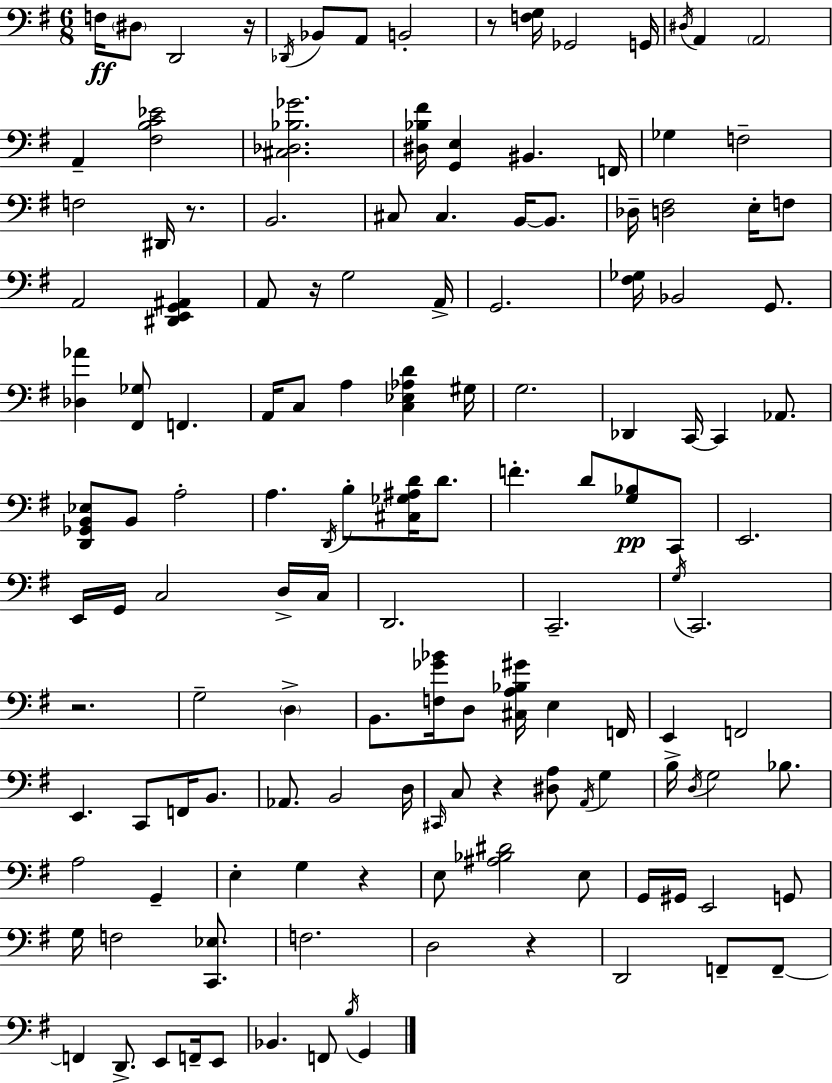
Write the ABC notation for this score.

X:1
T:
M:6/8
L:1/8
K:Em clef=bass
!ff!=F,/2 ^D, =D,,4 z/2 | {/_D,,/2} _B,, A,, .=B,,4 | z [=F,G,]/2 _G,,4 =G,,/2 | {/^D,/2} A,,2 A,,4 |
!tenuto!A,,2 [F,B,C_E]4 | [^C,_D,_B,_G]6 | [^D,_B,F]/2 [G,,E,]2 ^B,,3 =F,,/2 | _G,2 !tenuto!=F,4 |
=F,4 ^D,,/2 z3/2 | B,,6 | ^C, ^C,3 B,,/2- B,,3/2 | !tenuto!_D,/2 [=D,F,]4 .E,/2 =F, |
A,,4 [^D,,E,,G,,^A,,]2 | A,, z/2 G,4 !accent!A,,/2 | G,,6 | [F,_G,]/2 _B,,4 =G,,3/2 |
[_D,_A]2 [F,,_G,] =F,,3 | A,,/2 C, A,2 [C,_E,_A,D]2 ^G,/2 | G,6 | _D,,2 C,,/2- C,,2 _A,,3/2 |
[D,,_G,,B,,_E,] B,, .A,4 | A,3 {/D,,/2} .B, [^C,_G,^A,D]/2 D3/2 | .=F3 D !pp![G,_B,] C,, | E,,6 |
E,,/2 G,,/2 C,4 !accent!D,/2 C,/2 | D,,6 | !tenuto!C,,6 | {/G,/2} C,,6 |
z6 | !tenuto!G,4 !accent!D,2 | B,,3/2 [=F,_G_B]/2 D, [^C,A,_B,^G]/2 E,2 =F,,/2 | E,,2 =F,,4 |
E,,3 C,, =F,,/2 B,,3/2 | _A,,3/2 B,,4 D,/2 | {^C,,/2} =C, z2 [^D,A,] {/A,,/2} G,2 | !accent!B,/2 {/D,/2} G,4 _B,3/2 |
A,4 !tenuto!G,,2 | .E,2 G,2 z2 | E, [^A,_B,^D]4 E, | G,,/2 ^G,,/2 E,,4 =G,, |
G,/2 =F,4 [C,,_E,]3/2 | =F,6 | D,4 z2 | D,,4 !tenuto!=F,, !tenuto!=F,,- |
=F,,2 !accent!D,,3/2 E,, !tenuto!=F,,/2 E,, | _B,,3 =F,, {/=B,/2} G,,2 |]